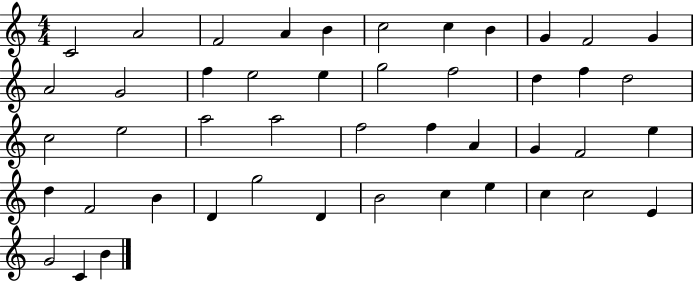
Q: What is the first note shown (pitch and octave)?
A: C4